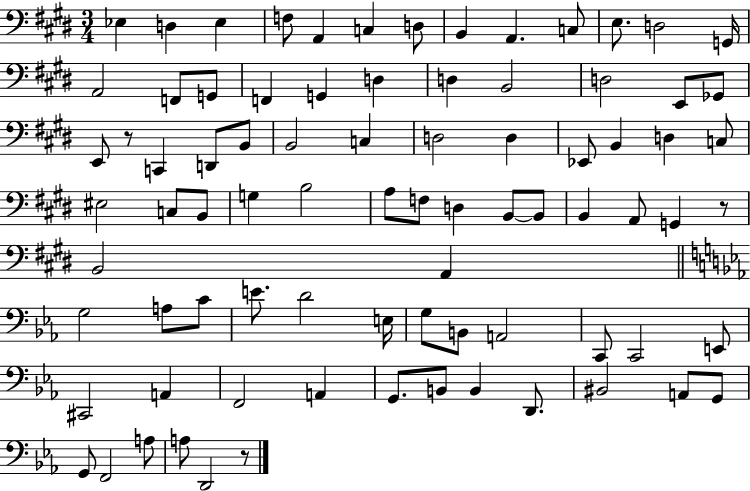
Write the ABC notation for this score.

X:1
T:
M:3/4
L:1/8
K:E clef=bass
_E,2 =D,2 _E,2 | =F, A,,2 =C,2 =D, | B,,2 A,,3 =C, | E,3/2 =D,4 =G,,/2 |
A,,4 =F,, =G,, | =F,,2 =G,,2 =D,2 | =D,2 B,,4 | =D,4 E,, _G,, |
E,, z =C,,2 =D,, B,, | B,,4 =C,2 | =D,4 =D,2 | _E,, B,,2 =D,2 =C, |
^E,4 =C, B,, | =G,2 B,4 | A, =F, =D,2 B,,- B,, | B,,2 A,, =G,,2 z |
B,,4 A,,2 ||
K:Cm clef=bass
G,4 =A, C | =E3/2 D4 =E,/2 | G, =B,, =A,,4 | C,, C,,4 =E,, |
^C,,4 =A,,2 | F,,4 =A,,2 | G,,3/2 =B,, =B,,2 D,,3/2 | ^B,,4 =A,, G,, |
G,, F,,4 =A, | =A, D,,4 z |]